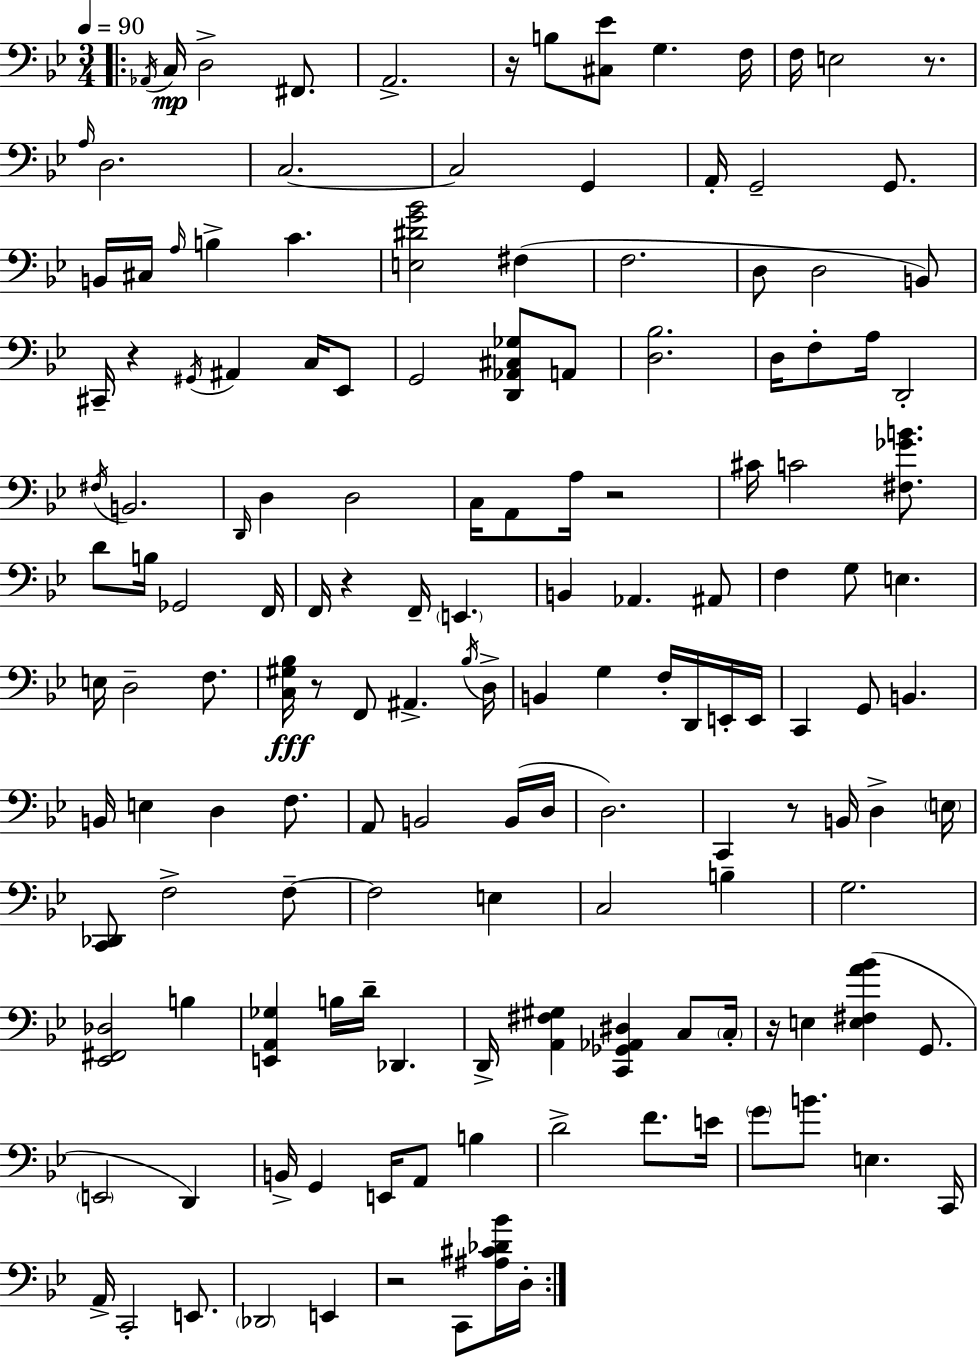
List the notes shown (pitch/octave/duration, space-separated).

{Ab2/s} C3/s D3/h F#2/e. A2/h. R/s B3/e [C#3,Eb4]/e G3/q. F3/s F3/s E3/h R/e. {A3/s} D3/h. C3/h. C3/h G2/q A2/s G2/h G2/e. B2/s C#3/s {A3/s} B3/q C4/q. [E3,D#4,G4,Bb4]/h F#3/q F3/h. D3/e D3/h B2/e C#2/s R/q {G#2/s} A#2/q C3/s Eb2/e G2/h [D2,Ab2,C#3,Gb3]/e A2/e [D3,Bb3]/h. D3/s F3/e A3/s D2/h {F#3/s} B2/h. {D2/s} D3/q D3/h C3/s A2/e A3/s R/h C#4/s C4/h [F#3,Gb4,B4]/e. D4/e B3/s Gb2/h F2/s F2/s R/q F2/s E2/q. B2/q Ab2/q. A#2/e F3/q G3/e E3/q. E3/s D3/h F3/e. [C3,G#3,Bb3]/s R/e F2/e A#2/q. {Bb3/s} D3/s B2/q G3/q F3/s D2/s E2/s E2/s C2/q G2/e B2/q. B2/s E3/q D3/q F3/e. A2/e B2/h B2/s D3/s D3/h. C2/q R/e B2/s D3/q E3/s [C2,Db2]/e F3/h F3/e F3/h E3/q C3/h B3/q G3/h. [Eb2,F#2,Db3]/h B3/q [E2,A2,Gb3]/q B3/s D4/s Db2/q. D2/s [A2,F#3,G#3]/q [C2,Gb2,Ab2,D#3]/q C3/e C3/s R/s E3/q [E3,F#3,A4,Bb4]/q G2/e. E2/h D2/q B2/s G2/q E2/s A2/e B3/q D4/h F4/e. E4/s G4/e B4/e. E3/q. C2/s A2/s C2/h E2/e. Db2/h E2/q R/h C2/e [A#3,C#4,Db4,Bb4]/s D3/s